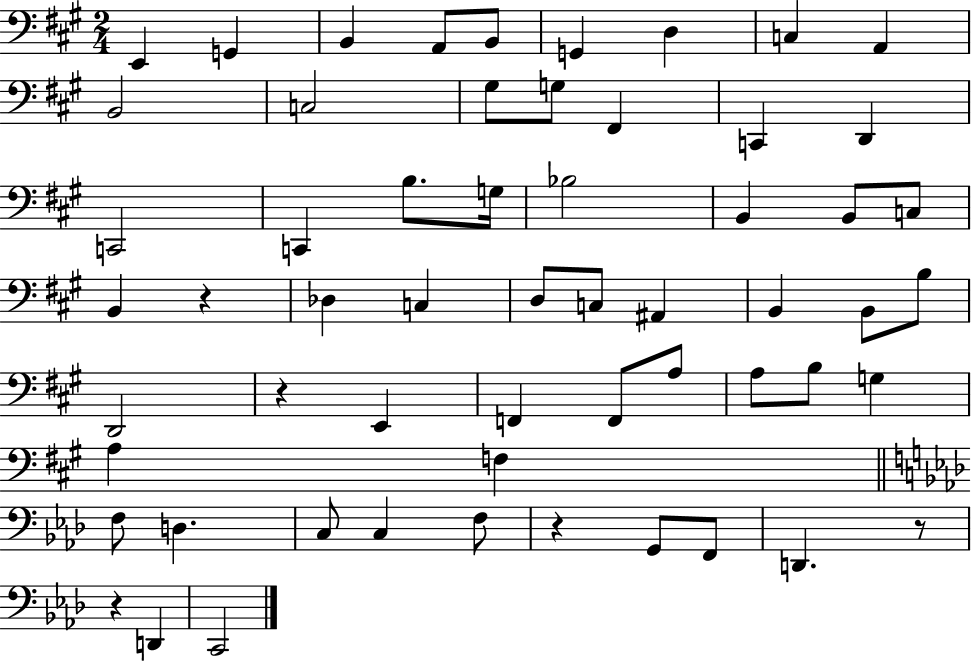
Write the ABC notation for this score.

X:1
T:
M:2/4
L:1/8
K:A clef=bass
E,,2 =G,,2 | B,,2 A,, B,, | =G,,2 D,2 | =C,2 A,,2 |
B,,4 | =C,4 | G, =G, F,,2 | =C,,2 D,,2 |
=C,,4 | =C,,2 B,3/2 =G,/2 | _B,4 | B,,2 B,, =C, |
B,,2 z2 | _D,2 =C,2 | D, =C, ^A,,2 | B,,2 B,, B, |
D,,4 | z2 E,,2 | =F,,2 =F,, A, | A, B, =G,2 |
A,2 =F,2 ||
K:Ab clef=bass
F, =D,3 | C, C,2 F, | z2 G,, F,, | =D,,3 z |
z2 =D,,2 | C,,4 |]